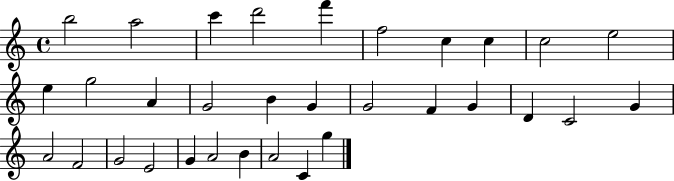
B5/h A5/h C6/q D6/h F6/q F5/h C5/q C5/q C5/h E5/h E5/q G5/h A4/q G4/h B4/q G4/q G4/h F4/q G4/q D4/q C4/h G4/q A4/h F4/h G4/h E4/h G4/q A4/h B4/q A4/h C4/q G5/q